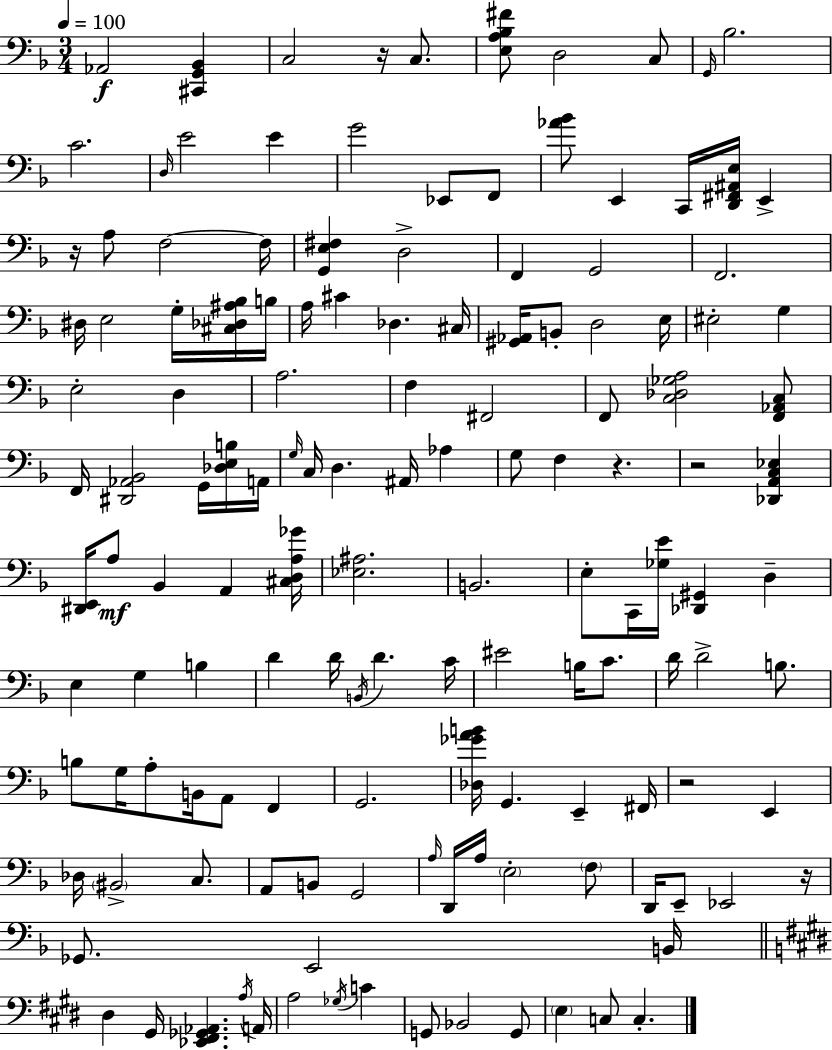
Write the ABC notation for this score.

X:1
T:
M:3/4
L:1/8
Q:1/4=100
K:F clef=bass
!f!_A,,4 [^C,,G,,B,,]2 | C,4 z/2 C,3/2 | [E,A,B,^F] D,4 C, | {G,,/2} B,6 |
C6 | {D,/2} E4 E2 | G4 _E,, F,, | [_AB] E,,2 C,,/2 [D,,^F,,^A,,E,]/2 !accent!E,,2 |
z/2 A, F,4- F,/2 | [G,,E,^F,]2 !accent!D,4 | F,,2 G,,4 | F,,6 |
^D,/2 E,4 .G,/2 [^C,_D,^A,B,]/2 =B,/2 | A,/2 ^C2 _D,3 ^C,/2 | [^G,,_A,,]/2 .=B,, D,4 E,/2 | .^E,4 G,2 |
.E,4 D,2 | A,6 | F,2 ^F,,4 | F,, [C,_D,_G,A,]4 [F,,_A,,C,] |
F,,/2 [^D,,_A,,B,,]4 G,,/2 [_D,E,=B,]/2 =A,,/2 | {G,/2} C,/2 D,3 ^A,,/2 _A,2 | G, F,2 z3 | z4 [_D,,A,,C,_E,]2 |
[^D,,E,,]/2 !mf!A, B,,2 A,,2 [^C,=D,A,_G]/2 | [_E,^A,]6 | =B,,6 | .E, C,,/2 [_G,E]/2 [_D,,^G,,]2 !tenuto!=D,2 |
E,2 G,2 =B,2 | D2 D/2 {/=B,,/2} D3 C/2 | ^E4 =B,/2 C3/2 | D/2 !accent!D4 =B,3/2 |
=B, G,/2 .A, =B,,/2 A,, F,,2 | G,,6 | [_D,_GA=B]/2 =G,,3 !tenuto!E,,2 ^F,,/2 | z4 E,,2 |
_D,/2 !accent!^B,,4 C,3/2 | A,, =B,, G,,4 | {A,/2} D,,/2 A,/2 .E,4 F, | D,,/2 !tenuto!E,, _E,,4 z/2 |
_G,,3/2 E,,4 =B,,/2 ||
K:E clef=bass
D,2 G,,/2 [_E,,F,,_G,,_A,,]3 {/=A,/2} =A,,/2 | A,4 {/_G,/2} =C2 | =G,, _B,,4 =G,, | E,2 =C, .=C,3 |]